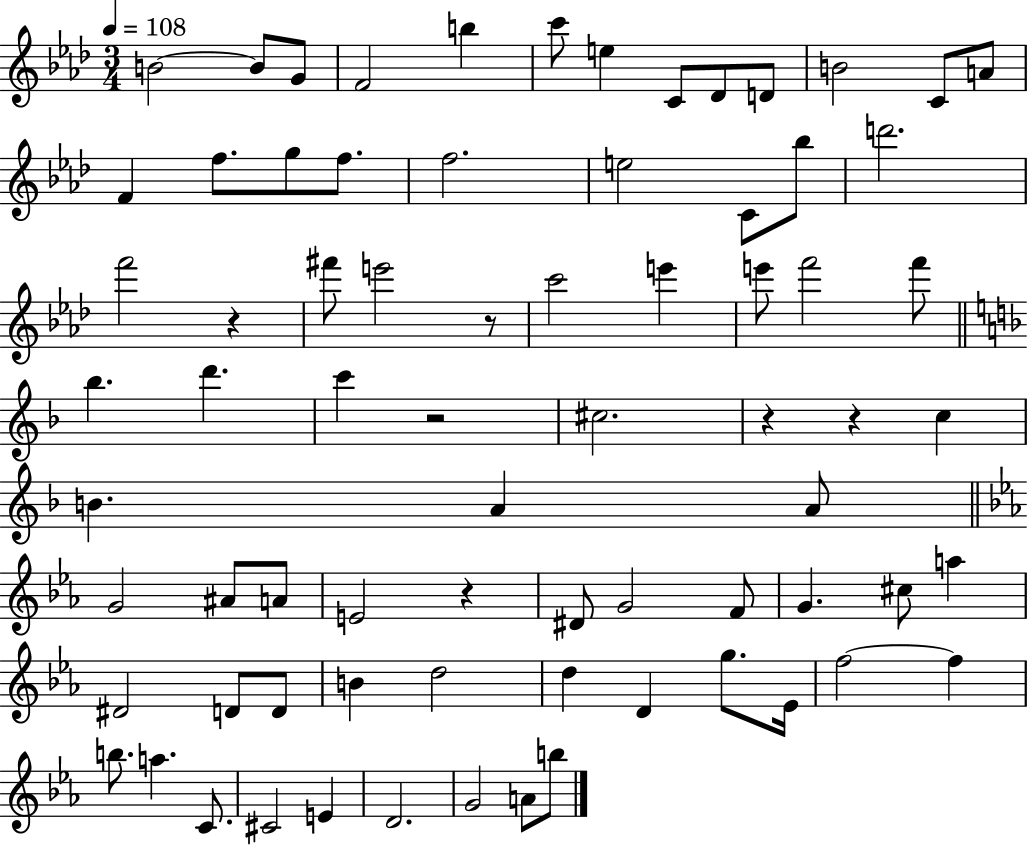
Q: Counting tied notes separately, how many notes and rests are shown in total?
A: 74